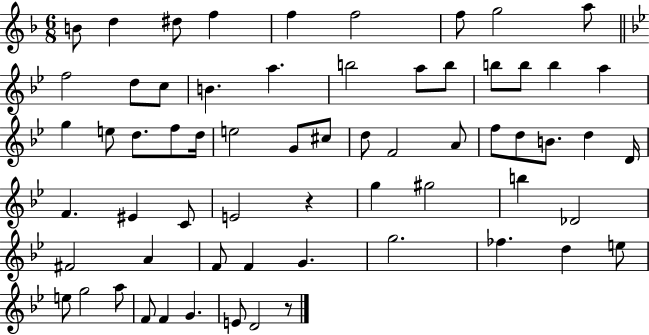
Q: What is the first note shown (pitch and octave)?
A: B4